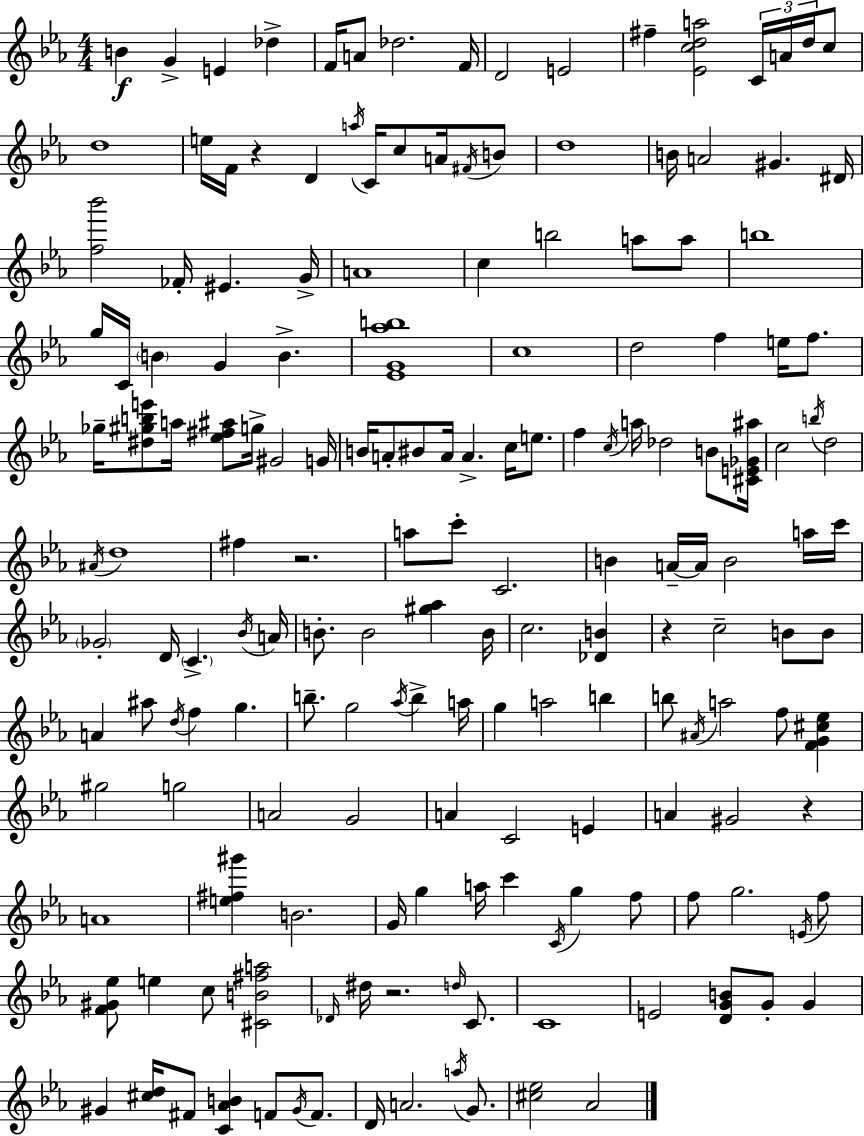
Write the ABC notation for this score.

X:1
T:
M:4/4
L:1/8
K:Cm
!f!=B2 !accent!G2 =E2 !accent!_d2 | F/2 =A _d6 F/2 | D4 =E4 | !tenuto!^f2 [Ecd=a]4 (3C/2 =A/2 d/2 c |
d8 | =e/2 F/2 z2 D2 {/=a/2} C/2 c =A/2 {/^F/2} =B | d8 | =B/2 =A4 ^G3 ^D/2 |
[fb']4 ._F/2 ^E3 !accent!G/2 | =A8 | c2 =b4 =a =a | =b8 |
g/2 C/2 =B2 G2 !accent!=B3 | [EGa=b]8 | c8 | d4 f2 =e/2 f3/2 |
!tenuto!_g/2 [^d^g=b=e'] =a/2 [_e^f^a] !accent!=g/2 ^G4 =G/2 | =B/2 .=A ^B =A/2 !accent!=A3 c/2 =e3/2 | f2 {/c/2} =a/2 _d4 =B [^C=E_G^a]/2 | c4 {/=b/2} d4 |
{/^A/2} d8 | ^f2 z6 | =a .c' C6 | =B2 !tenuto!=A/2- =A/2 =B4 =a/2 c'/2 |
._G4 D/2 !accent!C3 {/B/2} =A/2 | .=B3/2 =B4 [^ga]2 =B/2 | c6 [_D=B]2 | z2 !tenuto!c4 =B =B |
=A2 ^a {/d/2} f2 g3 | !tenuto!=b3/2 g4 {/a/2} !accent!=b2 =a/2 | g2 =a4 =b2 | =b {/^A/2} =a4 f [FG^ce]2 |
^g4 =g4 | =A4 G4 | =A2 C4 =E2 | =A2 ^G4 z2 |
=A8 | [=e^f^g']2 =B6 | G/2 g2 =a/2 c'2 {/C/2} g2 f | f g6 {/=E/2} f |
[F^Ge] =e2 c [^C=B^f=a]4 | {_D/2} ^d/2 z6 {=d/2} C3/2 | C8 | =E4 [DG=B] .G G2 |
^G2 [^cd]/2 ^F [=CA=B]2 =F {/^G/2} =F3/2 | D/2 =A6 {/=a/2} G3/2 | [^ce]4 A4 |]